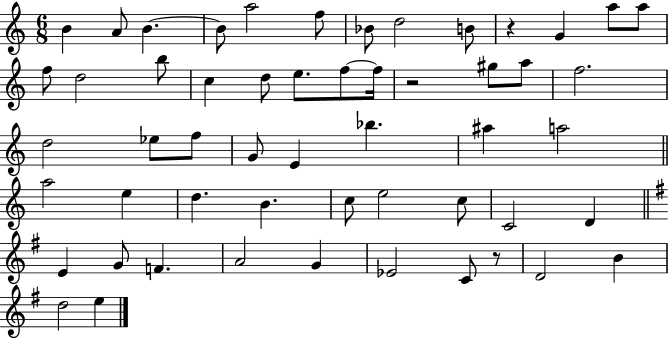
X:1
T:
M:6/8
L:1/8
K:C
B2 A B3- | B a4 f | _B d4 =B | z2 G2 a a |
f d4 b | c2 d e3/2 f- f/2 | z4 ^g a | f6 |
d4 _e f | G E2 _b3 | ^a2 =a4 ||
K:C
a4 e2 | d3 B3 | c e4 c | C4 D2 ||
K:Em
E2 G =F3 | A4 G2 | _E4 C z | D4 B2 |
d4 e2 |]